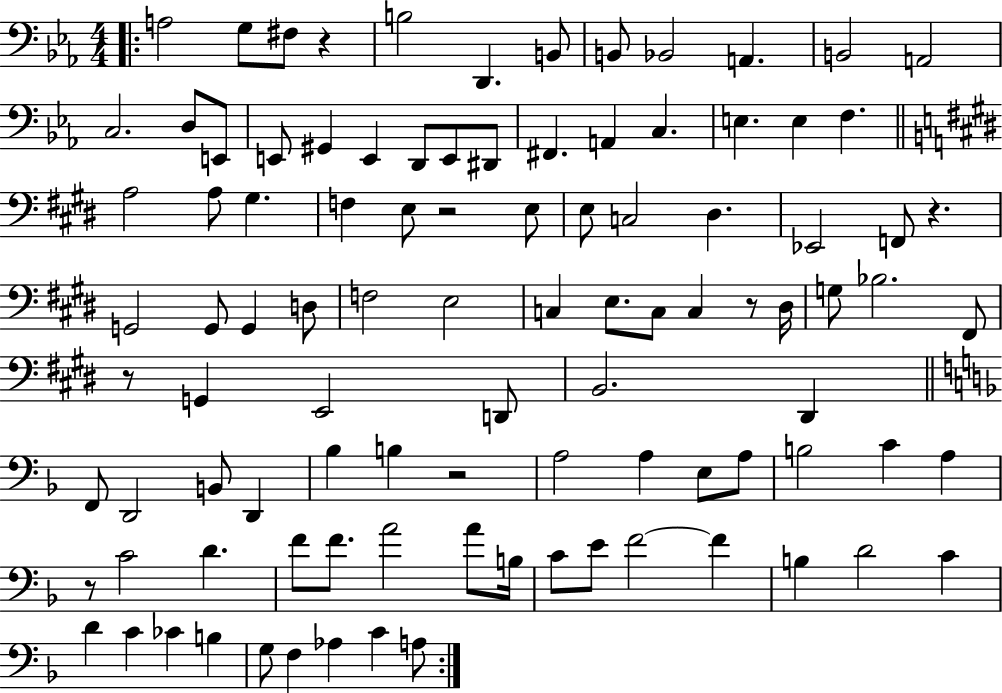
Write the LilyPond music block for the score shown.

{
  \clef bass
  \numericTimeSignature
  \time 4/4
  \key ees \major
  \repeat volta 2 { \bar ".|:" a2 g8 fis8 r4 | b2 d,4. b,8 | b,8 bes,2 a,4. | b,2 a,2 | \break c2. d8 e,8 | e,8 gis,4 e,4 d,8 e,8 dis,8 | fis,4. a,4 c4. | e4. e4 f4. | \break \bar "||" \break \key e \major a2 a8 gis4. | f4 e8 r2 e8 | e8 c2 dis4. | ees,2 f,8 r4. | \break g,2 g,8 g,4 d8 | f2 e2 | c4 e8. c8 c4 r8 dis16 | g8 bes2. fis,8 | \break r8 g,4 e,2 d,8 | b,2. dis,4 | \bar "||" \break \key f \major f,8 d,2 b,8 d,4 | bes4 b4 r2 | a2 a4 e8 a8 | b2 c'4 a4 | \break r8 c'2 d'4. | f'8 f'8. a'2 a'8 b16 | c'8 e'8 f'2~ f'4 | b4 d'2 c'4 | \break d'4 c'4 ces'4 b4 | g8 f4 aes4 c'4 a8 | }
}